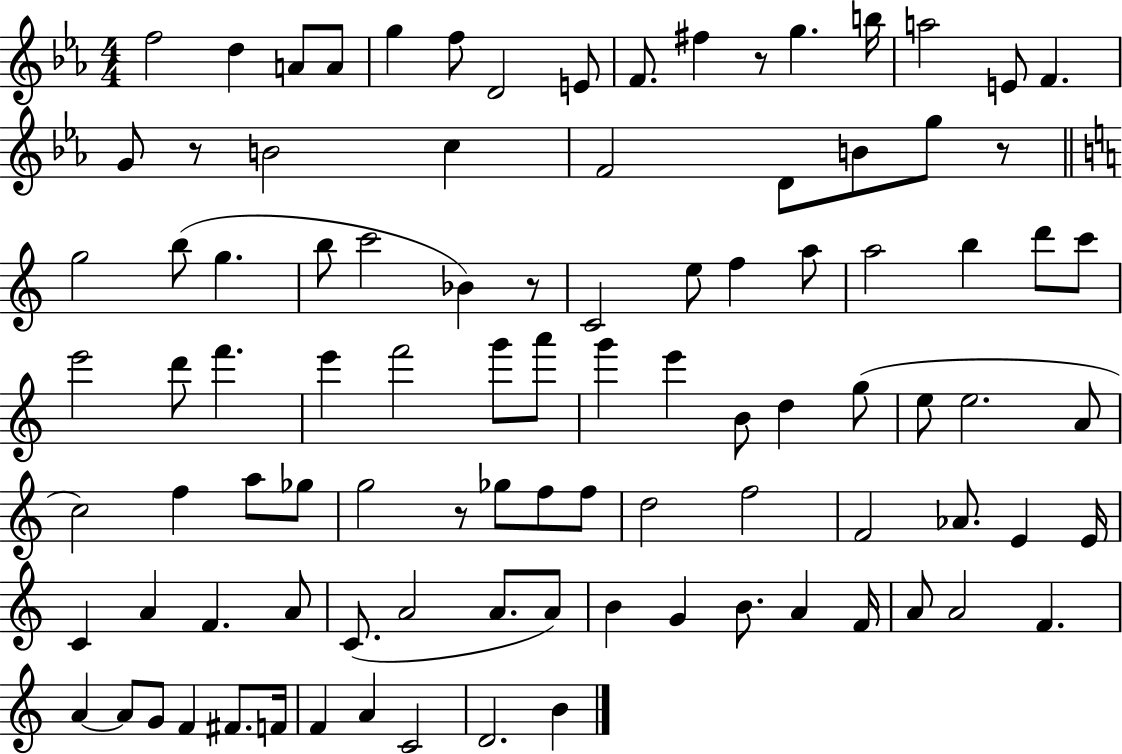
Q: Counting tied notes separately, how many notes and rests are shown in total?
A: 97